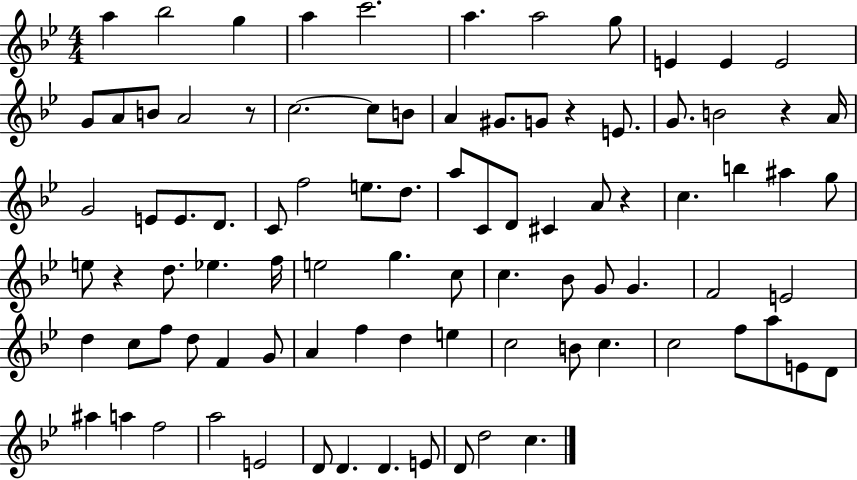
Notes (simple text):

A5/q Bb5/h G5/q A5/q C6/h. A5/q. A5/h G5/e E4/q E4/q E4/h G4/e A4/e B4/e A4/h R/e C5/h. C5/e B4/e A4/q G#4/e. G4/e R/q E4/e. G4/e. B4/h R/q A4/s G4/h E4/e E4/e. D4/e. C4/e F5/h E5/e. D5/e. A5/e C4/e D4/e C#4/q A4/e R/q C5/q. B5/q A#5/q G5/e E5/e R/q D5/e. Eb5/q. F5/s E5/h G5/q. C5/e C5/q. Bb4/e G4/e G4/q. F4/h E4/h D5/q C5/e F5/e D5/e F4/q G4/e A4/q F5/q D5/q E5/q C5/h B4/e C5/q. C5/h F5/e A5/e E4/e D4/e A#5/q A5/q F5/h A5/h E4/h D4/e D4/q. D4/q. E4/e D4/e D5/h C5/q.